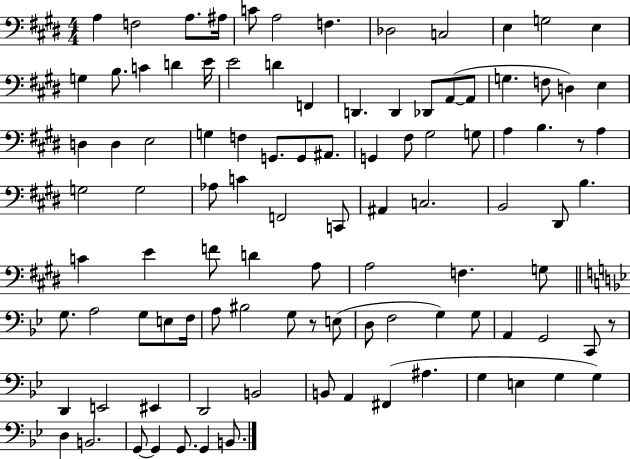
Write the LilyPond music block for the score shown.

{
  \clef bass
  \numericTimeSignature
  \time 4/4
  \key e \major
  a4 f2 a8. ais16 | c'8 a2 f4. | des2 c2 | e4 g2 e4 | \break g4 b8. c'4 d'4 e'16 | e'2 d'4 f,4 | d,4. d,4 des,8 a,8~( a,8 | g4. f8 d4) e4 | \break d4 d4 e2 | g4 f4 g,8. g,8 ais,8. | g,4 fis8 gis2 g8 | a4 b4. r8 a4 | \break g2 g2 | aes8 c'4 f,2 c,8 | ais,4 c2. | b,2 dis,8 b4. | \break c'4 e'4 f'8 d'4 a8 | a2 f4. g8 | \bar "||" \break \key g \minor g8. a2 g8 e8 f16 | a8 bis2 g8 r8 e8( | d8 f2 g4) g8 | a,4 g,2 c,8 r8 | \break d,4 e,2 eis,4 | d,2 b,2 | b,8 a,4 fis,4( ais4. | g4 e4 g4 g4) | \break d4 b,2. | g,8~ g,4 g,8. g,4 b,8. | \bar "|."
}